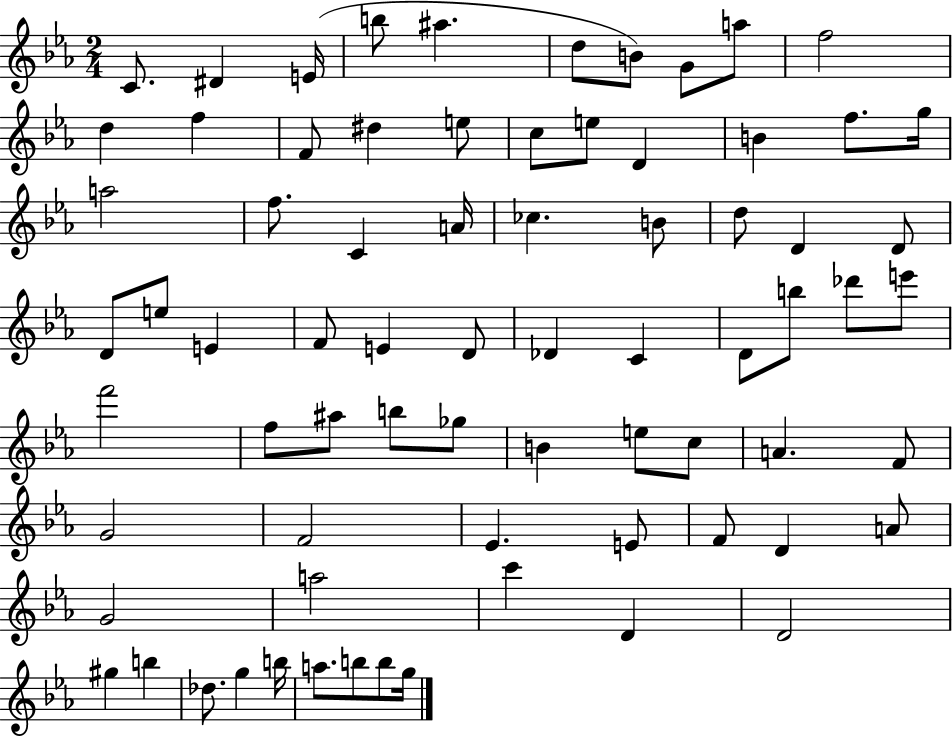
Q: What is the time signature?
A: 2/4